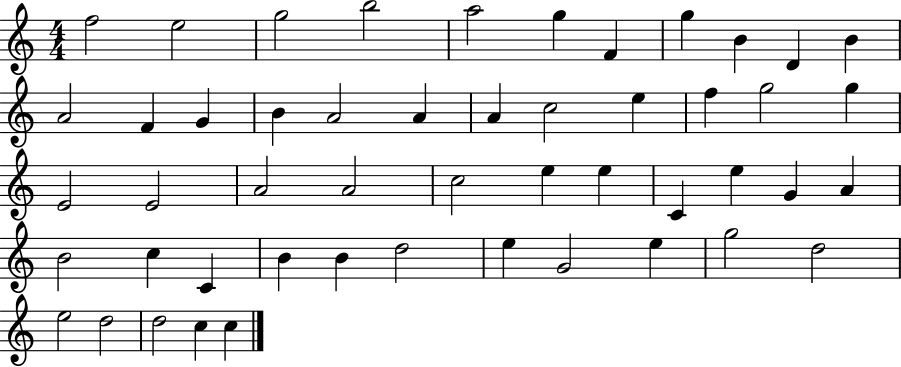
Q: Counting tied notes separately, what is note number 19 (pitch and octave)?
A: C5